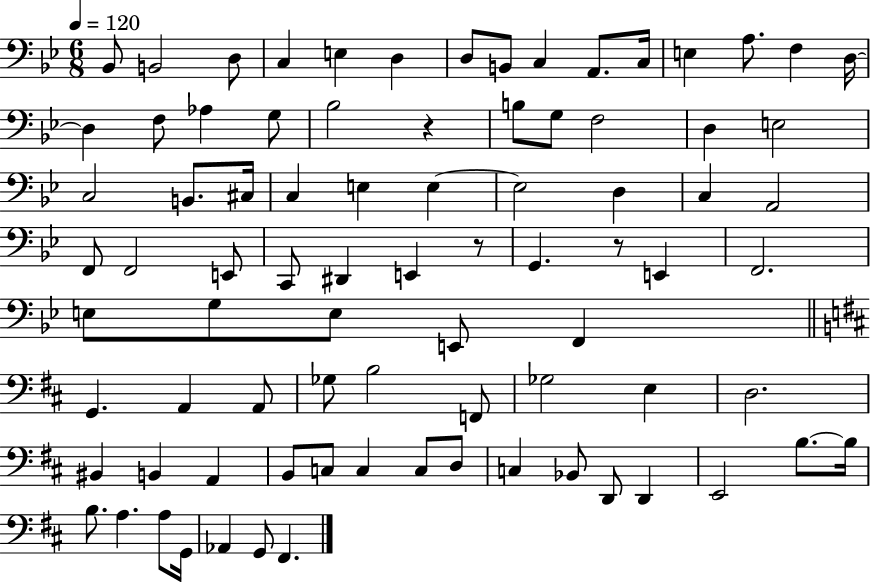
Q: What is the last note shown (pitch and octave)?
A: F#2